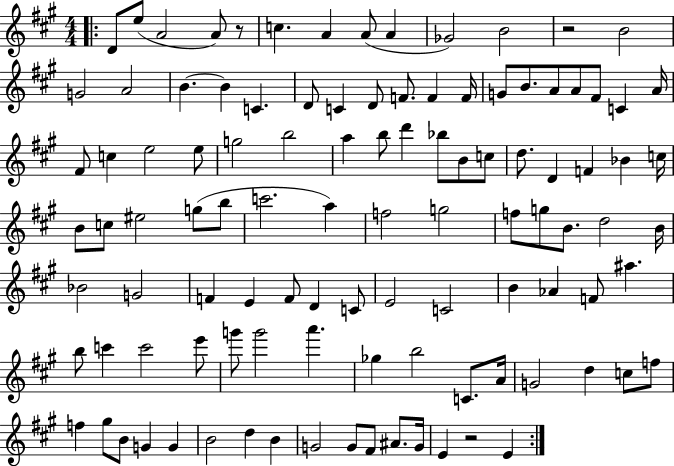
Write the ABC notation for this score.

X:1
T:
M:4/4
L:1/8
K:A
|: D (e A4 A) z | =c3 A2 (A A2 | _G4) B4 | z4 B4 |
=G4 A4 | B3- B2 =C3 | D =C2 D =F3/2 =F2 =F/2 | =G B3/2 A A F =C2 A/2 |
F =c2 e4 e | =g4 b4 | a2 b d'2 _b =B =c | d3/2 D2 =F2 _B2 =c/2 |
B =c ^e4 (=g b | =c'6 a2) | =f4 =g4 | =f =g B3/2 d4 B/2 |
_B4 =G4 | =F2 E2 =F D2 =C | E4 =C4 | B2 _A2 =F ^a3 |
b =c'2 =c'4 e' | =g' =g'4 a'3 | _g2 b4 =C3/2 A/2 | =G4 d2 =c =f |
=f2 g B =G2 =G2 | B4 d2 B2 | =G4 =G F ^A3/2 =G/2 | E2 z4 E2 :|